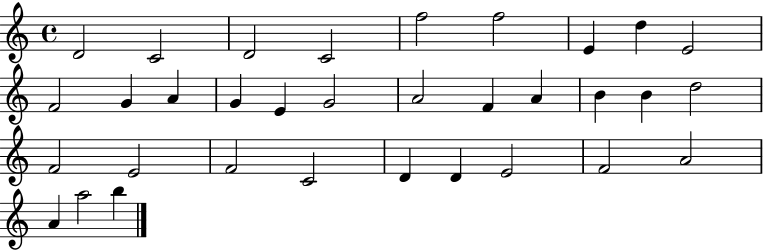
D4/h C4/h D4/h C4/h F5/h F5/h E4/q D5/q E4/h F4/h G4/q A4/q G4/q E4/q G4/h A4/h F4/q A4/q B4/q B4/q D5/h F4/h E4/h F4/h C4/h D4/q D4/q E4/h F4/h A4/h A4/q A5/h B5/q